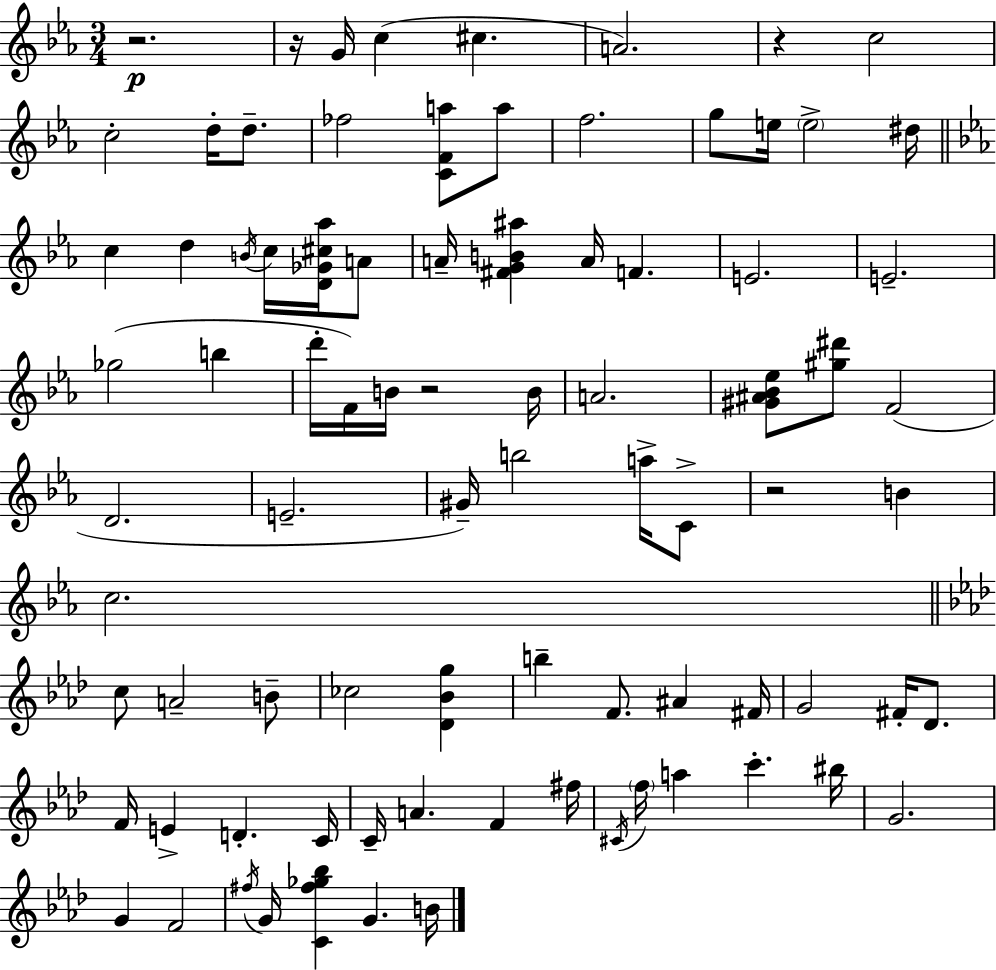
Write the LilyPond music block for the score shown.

{
  \clef treble
  \numericTimeSignature
  \time 3/4
  \key c \minor
  r2.\p | r16 g'16 c''4( cis''4. | a'2.) | r4 c''2 | \break c''2-. d''16-. d''8.-- | fes''2 <c' f' a''>8 a''8 | f''2. | g''8 e''16 \parenthesize e''2-> dis''16 | \break \bar "||" \break \key c \minor c''4 d''4 \acciaccatura { b'16 } c''16 <d' ges' cis'' aes''>16 a'8 | a'16-- <fis' g' b' ais''>4 a'16 f'4. | e'2. | e'2.-- | \break ges''2( b''4 | d'''16-. f'16) b'16 r2 b'16 | a'2. | <gis' ais' bes' ees''>8 <gis'' dis'''>8 f'2( | \break d'2. | e'2.-- | gis'16--) b''2 a''16-> c'8-> | r2 b'4 | \break c''2. | \bar "||" \break \key aes \major c''8 a'2-- b'8-- | ces''2 <des' bes' g''>4 | b''4-- f'8. ais'4 fis'16 | g'2 fis'16-. des'8. | \break f'16 e'4-> d'4.-. c'16 | c'16-- a'4. f'4 fis''16 | \acciaccatura { cis'16 } \parenthesize f''16 a''4 c'''4.-. bis''16 | g'2. | \break g'4 f'2 | \acciaccatura { fis''16 } g'16 <c' fis'' ges'' bes''>4 g'4. b'16 | \bar "|."
}